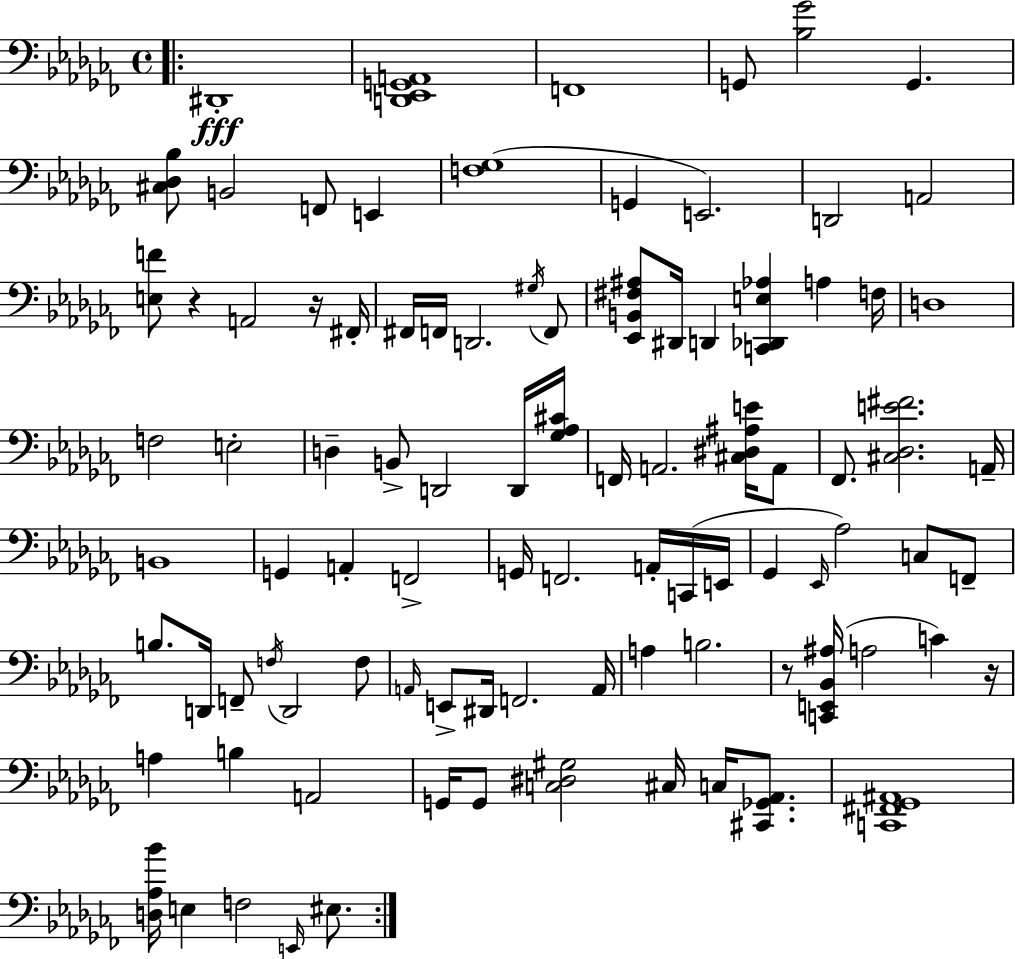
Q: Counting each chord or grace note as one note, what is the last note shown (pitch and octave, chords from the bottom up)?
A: E#3